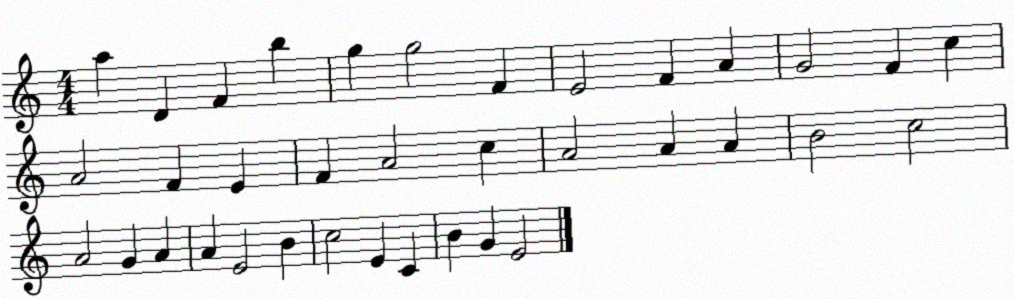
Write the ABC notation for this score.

X:1
T:
M:4/4
L:1/8
K:C
a2 D2 F2 b2 | g2 g4 F2 | E4 F2 A2 | G4 F2 c2 |
A4 F2 E2 | F2 A4 c2 | A4 A2 A2 | B4 c4 |
A4 G2 A2 | A2 E4 B2 | c4 E2 C2 | B2 G2 E4 |]